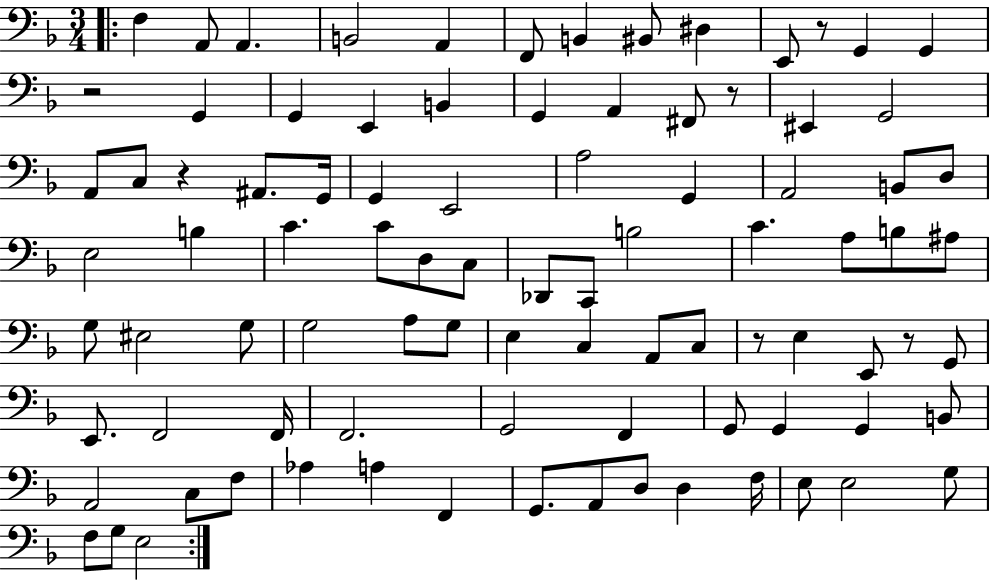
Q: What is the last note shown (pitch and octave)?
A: E3